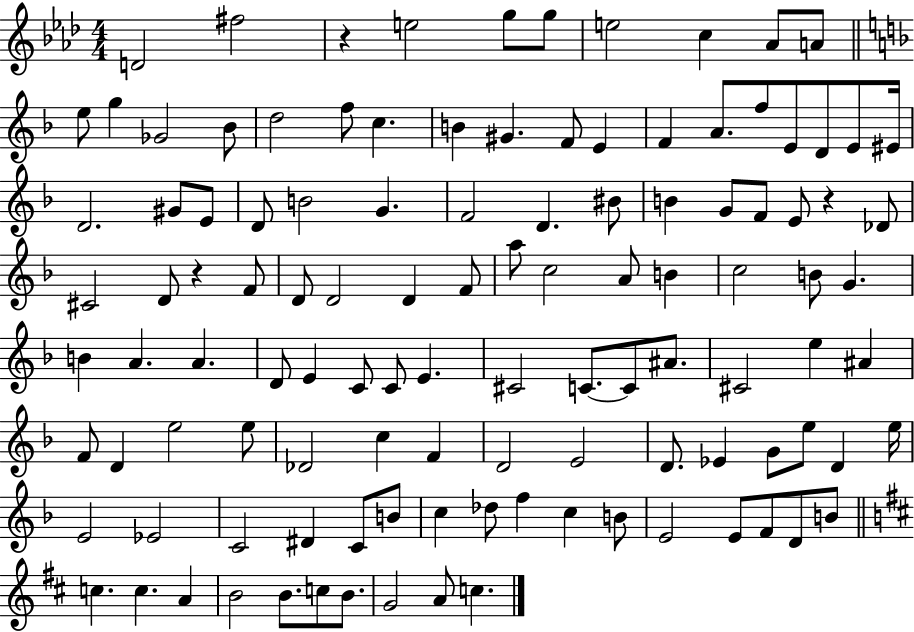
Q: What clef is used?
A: treble